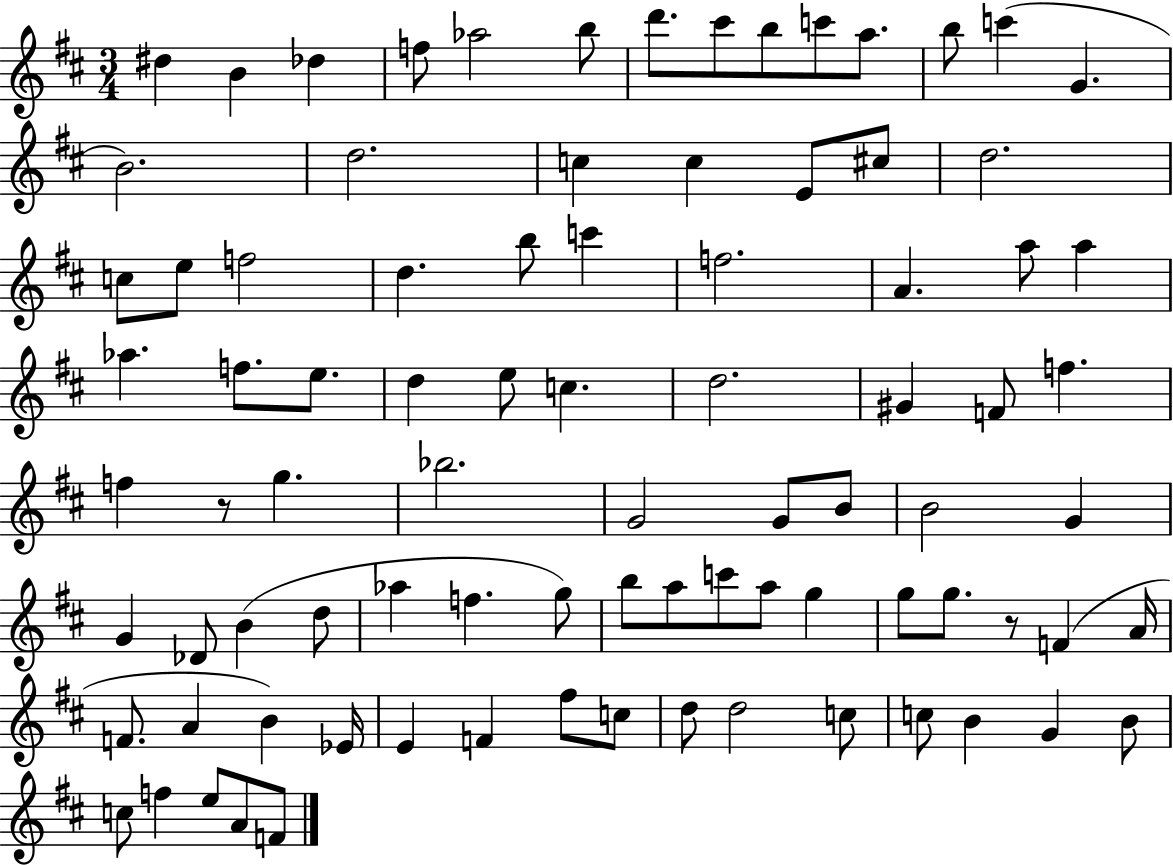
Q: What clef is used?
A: treble